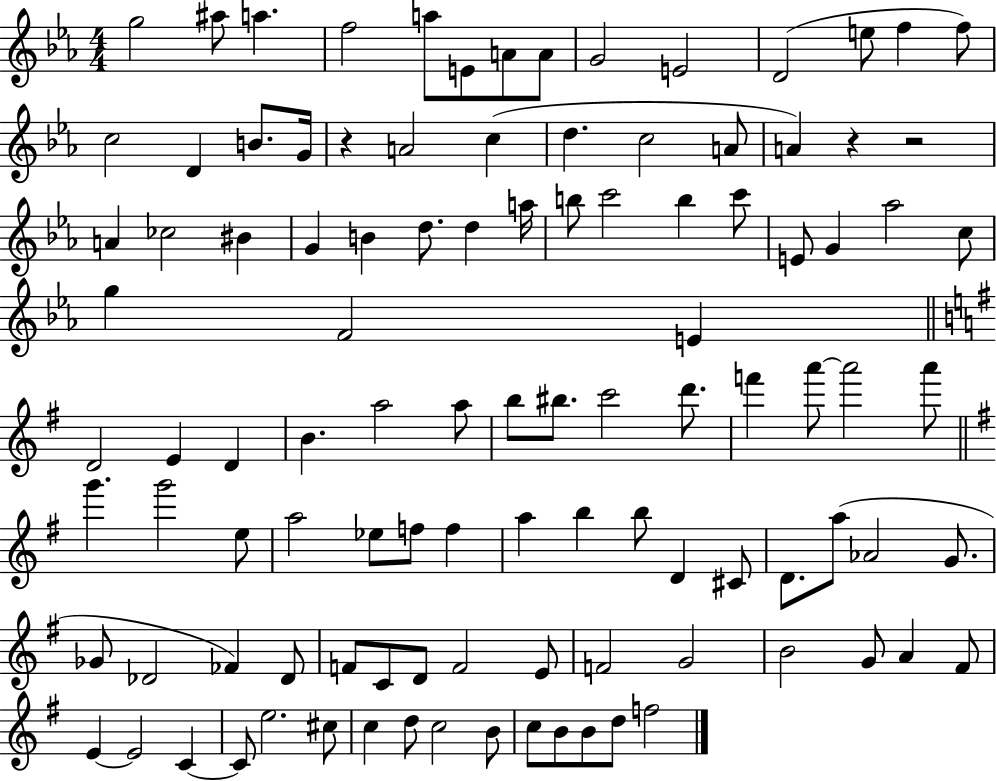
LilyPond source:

{
  \clef treble
  \numericTimeSignature
  \time 4/4
  \key ees \major
  g''2 ais''8 a''4. | f''2 a''8 e'8 a'8 a'8 | g'2 e'2 | d'2( e''8 f''4 f''8) | \break c''2 d'4 b'8. g'16 | r4 a'2 c''4( | d''4. c''2 a'8 | a'4) r4 r2 | \break a'4 ces''2 bis'4 | g'4 b'4 d''8. d''4 a''16 | b''8 c'''2 b''4 c'''8 | e'8 g'4 aes''2 c''8 | \break g''4 f'2 e'4 | \bar "||" \break \key g \major d'2 e'4 d'4 | b'4. a''2 a''8 | b''8 bis''8. c'''2 d'''8. | f'''4 a'''8~ a'''2 a'''8 | \break \bar "||" \break \key g \major g'''4. g'''2 e''8 | a''2 ees''8 f''8 f''4 | a''4 b''4 b''8 d'4 cis'8 | d'8. a''8( aes'2 g'8. | \break ges'8 des'2 fes'4) des'8 | f'8 c'8 d'8 f'2 e'8 | f'2 g'2 | b'2 g'8 a'4 fis'8 | \break e'4~ e'2 c'4~ | c'8 e''2. cis''8 | c''4 d''8 c''2 b'8 | c''8 b'8 b'8 d''8 f''2 | \break \bar "|."
}